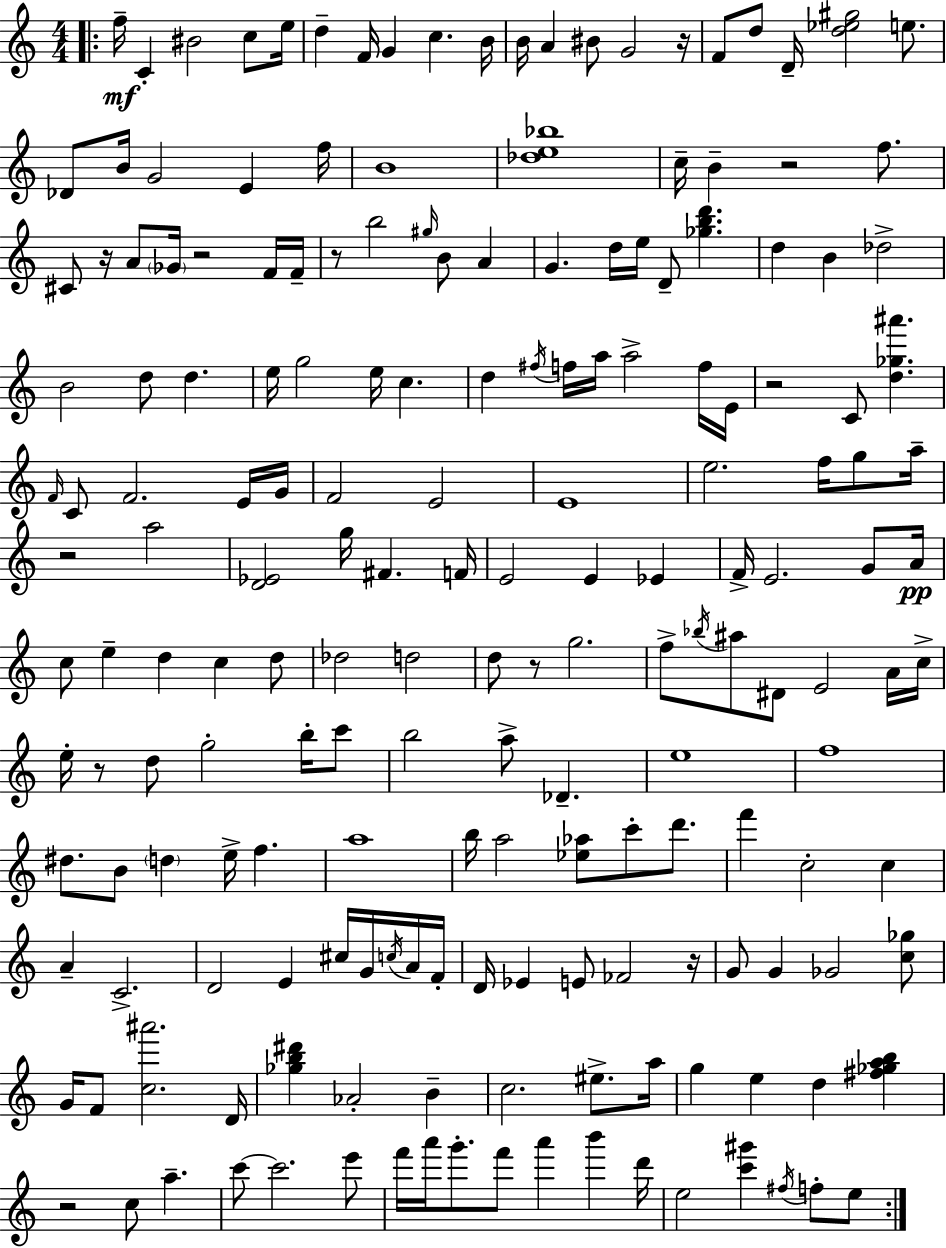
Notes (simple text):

F5/s C4/q B#4/h C5/e E5/s D5/q F4/s G4/q C5/q. B4/s B4/s A4/q B#4/e G4/h R/s F4/e D5/e D4/s [D5,Eb5,G#5]/h E5/e. Db4/e B4/s G4/h E4/q F5/s B4/w [Db5,E5,Bb5]/w C5/s B4/q R/h F5/e. C#4/e R/s A4/e Gb4/s R/h F4/s F4/s R/e B5/h {G#5/s} B4/e A4/q G4/q. D5/s E5/s D4/e [Gb5,B5,D6]/q. D5/q B4/q Db5/h B4/h D5/e D5/q. E5/s G5/h E5/s C5/q. D5/q {F#5/s} F5/s A5/s A5/h F5/s E4/s R/h C4/e [D5,Gb5,A#6]/q. {F4/s} C4/e F4/h. E4/s G4/s F4/h E4/h E4/w E5/h. F5/s G5/e A5/s R/h A5/h [D4,Eb4]/h G5/s F#4/q. F4/s E4/h E4/q Eb4/q F4/s E4/h. G4/e A4/s C5/e E5/q D5/q C5/q D5/e Db5/h D5/h D5/e R/e G5/h. F5/e {Bb5/s} A#5/e D#4/e E4/h A4/s C5/s E5/s R/e D5/e G5/h B5/s C6/e B5/h A5/e Db4/q. E5/w F5/w D#5/e. B4/e D5/q E5/s F5/q. A5/w B5/s A5/h [Eb5,Ab5]/e C6/e D6/e. F6/q C5/h C5/q A4/q C4/h. D4/h E4/q C#5/s G4/s {C5/s} A4/s F4/s D4/s Eb4/q E4/e Fb4/h R/s G4/e G4/q Gb4/h [C5,Gb5]/e G4/s F4/e [C5,A#6]/h. D4/s [Gb5,B5,D#6]/q Ab4/h B4/q C5/h. E#5/e. A5/s G5/q E5/q D5/q [F#5,Gb5,A5,B5]/q R/h C5/e A5/q. C6/e C6/h. E6/e F6/s A6/s G6/e. F6/e A6/q B6/q D6/s E5/h [C6,G#6]/q {F#5/s} F5/e E5/e